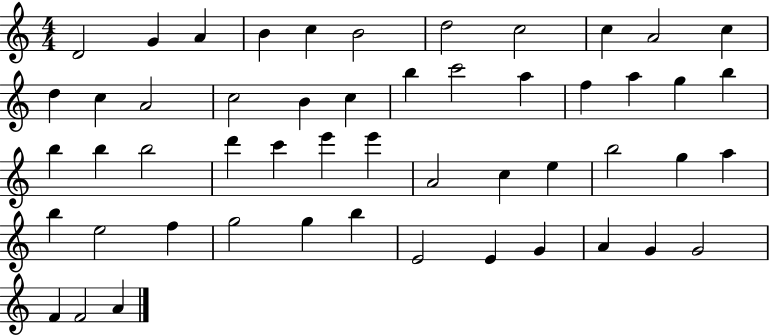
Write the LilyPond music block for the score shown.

{
  \clef treble
  \numericTimeSignature
  \time 4/4
  \key c \major
  d'2 g'4 a'4 | b'4 c''4 b'2 | d''2 c''2 | c''4 a'2 c''4 | \break d''4 c''4 a'2 | c''2 b'4 c''4 | b''4 c'''2 a''4 | f''4 a''4 g''4 b''4 | \break b''4 b''4 b''2 | d'''4 c'''4 e'''4 e'''4 | a'2 c''4 e''4 | b''2 g''4 a''4 | \break b''4 e''2 f''4 | g''2 g''4 b''4 | e'2 e'4 g'4 | a'4 g'4 g'2 | \break f'4 f'2 a'4 | \bar "|."
}